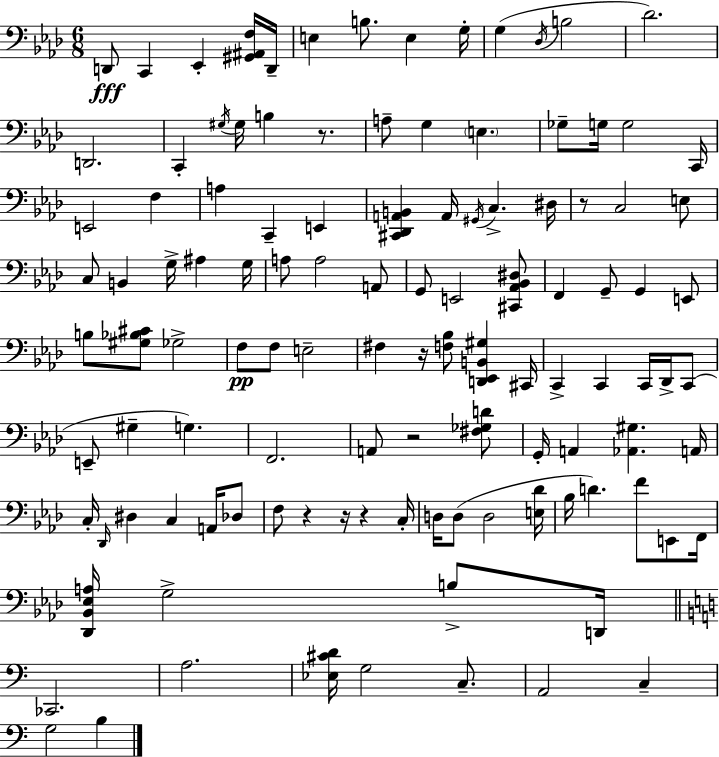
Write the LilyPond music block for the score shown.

{
  \clef bass
  \numericTimeSignature
  \time 6/8
  \key f \minor
  d,8\fff c,4 ees,4-. <gis, ais, f>16 d,16-- | e4 b8. e4 g16-. | g4( \acciaccatura { des16 } b2 | des'2.) | \break d,2. | c,4-. \acciaccatura { gis16 } gis16 b4 r8. | a8-- g4 \parenthesize e4. | ges8-- g16 g2 c,16 | \break e,2 f4 | a4 c,4-- e,4 | <cis, des, a, b,>4 a,16 \acciaccatura { gis,16 } c4.-> dis16 | r8 c2 e8 | \break c8 b,4 g16-> ais4 g16 | a8 a2 a,8 | g,8 e,2 <cis, aes, bes, dis>8 | f,4 g,8-- g,4 e,8 | \break b8 <gis bes cis'>8 ges2-> | f8\pp f8 e2-- | fis4 r16 <f bes>8 <d, ees, b, gis>4 cis,16 | c,4-> c,4 c,16 des,16-> c,8( | \break e,8-- gis4-- g4.) | f,2. | a,8 r2 <fis ges d'>8 | g,16-. a,4 <aes, gis>4. a,16 | \break c16-. \grace { des,16 } dis4 c4 a,16 des8 | f8 r4 r16 r4 c16-. | d16 d8( d2 <e des'>16 | bes16 d'4.) f'8 e,8 f,16 | \break <des, bes, ees a>16 g2-> b8-> d,16 | \bar "||" \break \key c \major ces,2. | a2. | <ees cis' d'>16 g2 c8.-- | a,2 c4-- | \break g2 b4 | \bar "|."
}